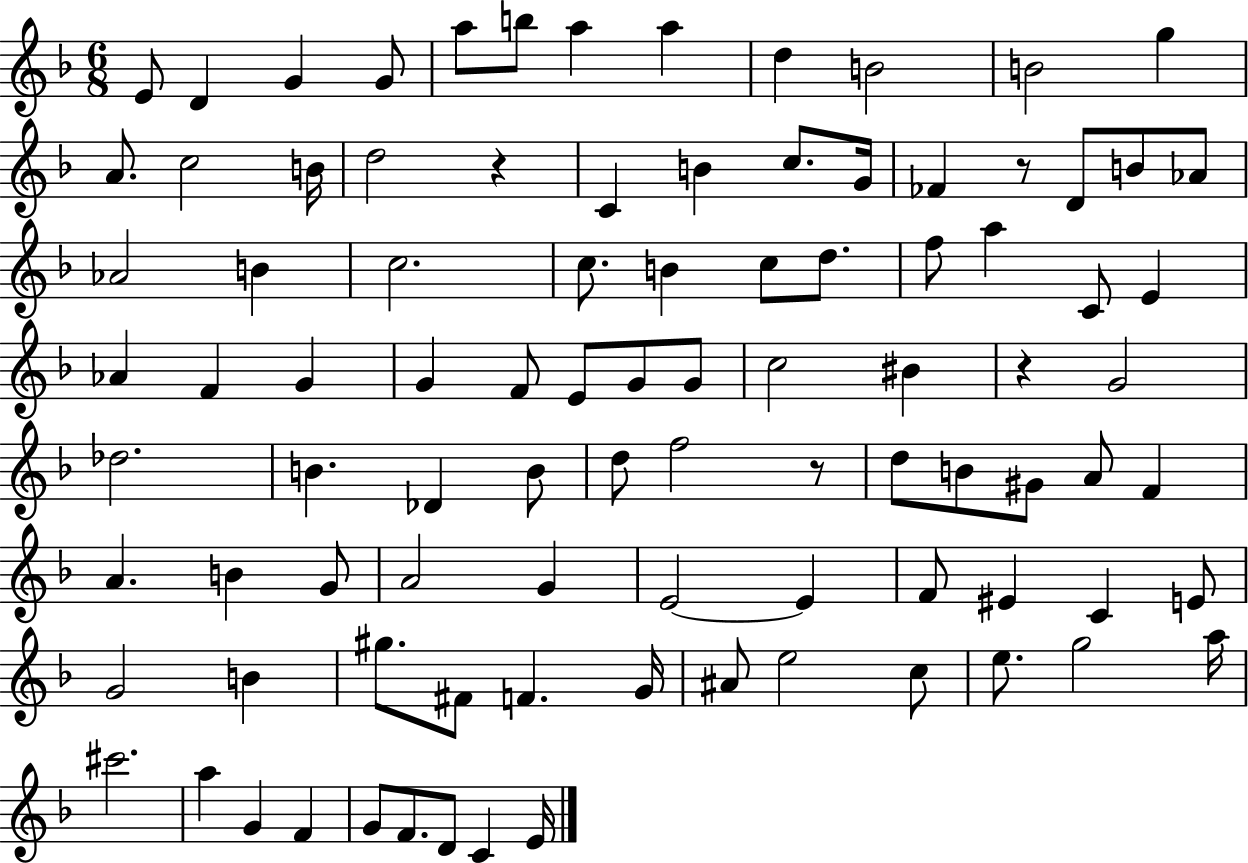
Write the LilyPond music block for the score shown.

{
  \clef treble
  \numericTimeSignature
  \time 6/8
  \key f \major
  e'8 d'4 g'4 g'8 | a''8 b''8 a''4 a''4 | d''4 b'2 | b'2 g''4 | \break a'8. c''2 b'16 | d''2 r4 | c'4 b'4 c''8. g'16 | fes'4 r8 d'8 b'8 aes'8 | \break aes'2 b'4 | c''2. | c''8. b'4 c''8 d''8. | f''8 a''4 c'8 e'4 | \break aes'4 f'4 g'4 | g'4 f'8 e'8 g'8 g'8 | c''2 bis'4 | r4 g'2 | \break des''2. | b'4. des'4 b'8 | d''8 f''2 r8 | d''8 b'8 gis'8 a'8 f'4 | \break a'4. b'4 g'8 | a'2 g'4 | e'2~ e'4 | f'8 eis'4 c'4 e'8 | \break g'2 b'4 | gis''8. fis'8 f'4. g'16 | ais'8 e''2 c''8 | e''8. g''2 a''16 | \break cis'''2. | a''4 g'4 f'4 | g'8 f'8. d'8 c'4 e'16 | \bar "|."
}